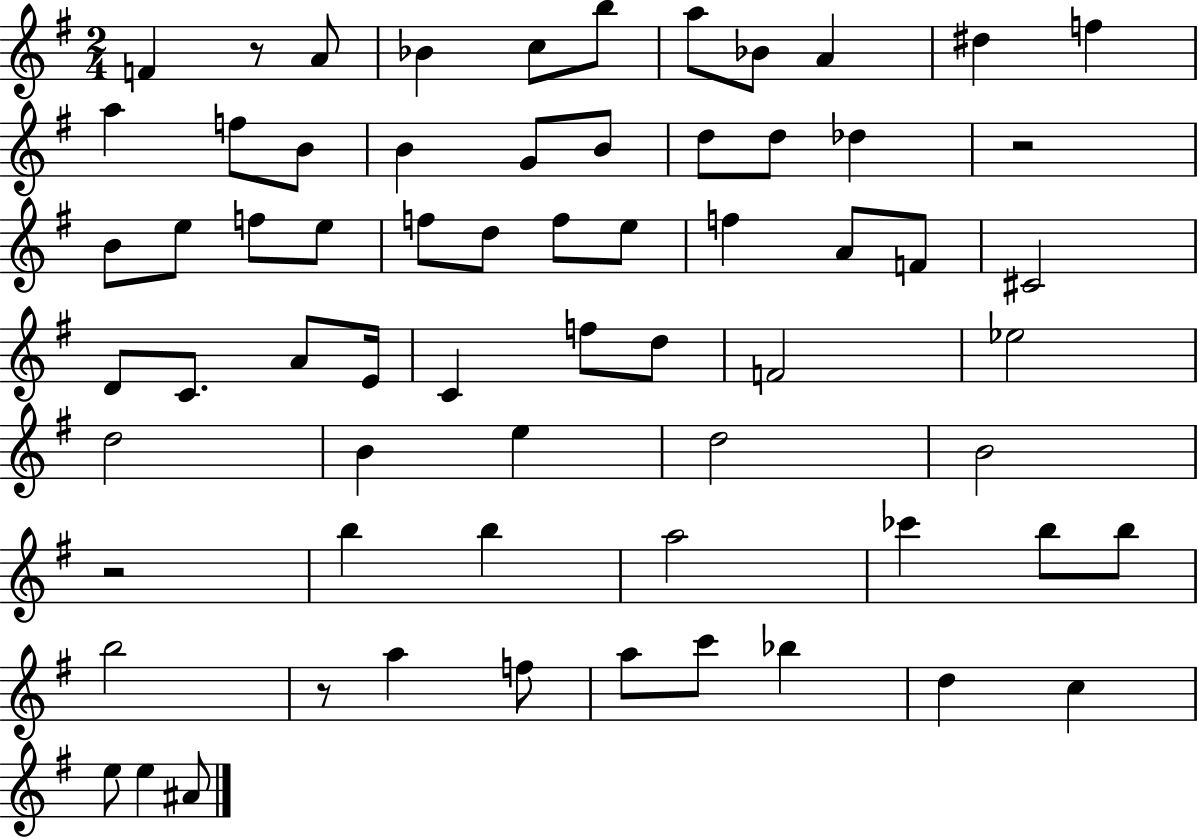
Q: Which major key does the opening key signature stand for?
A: G major